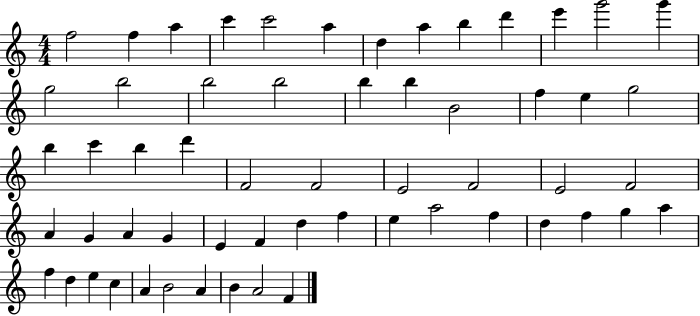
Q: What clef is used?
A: treble